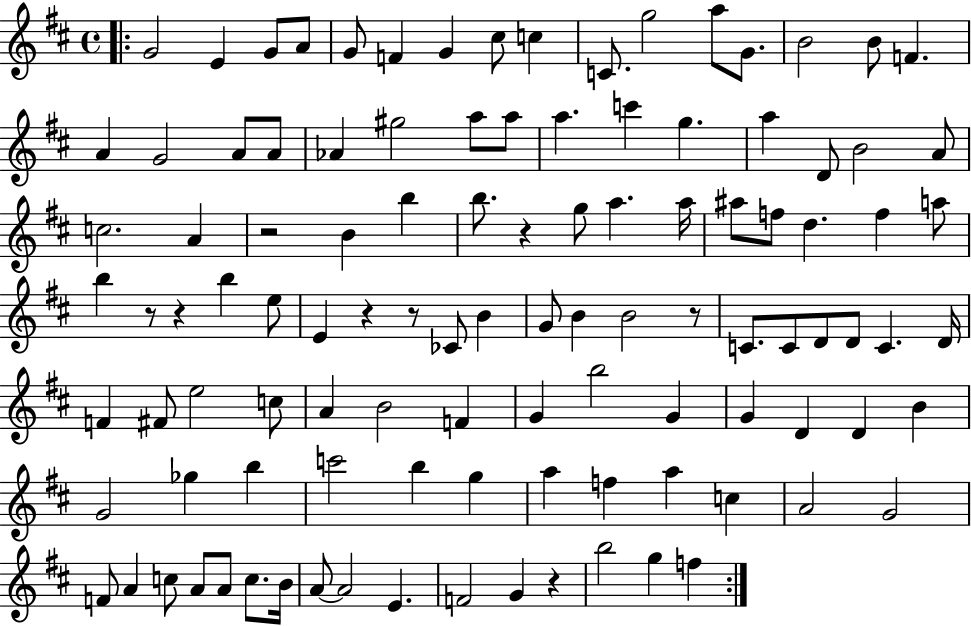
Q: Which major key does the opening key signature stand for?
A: D major